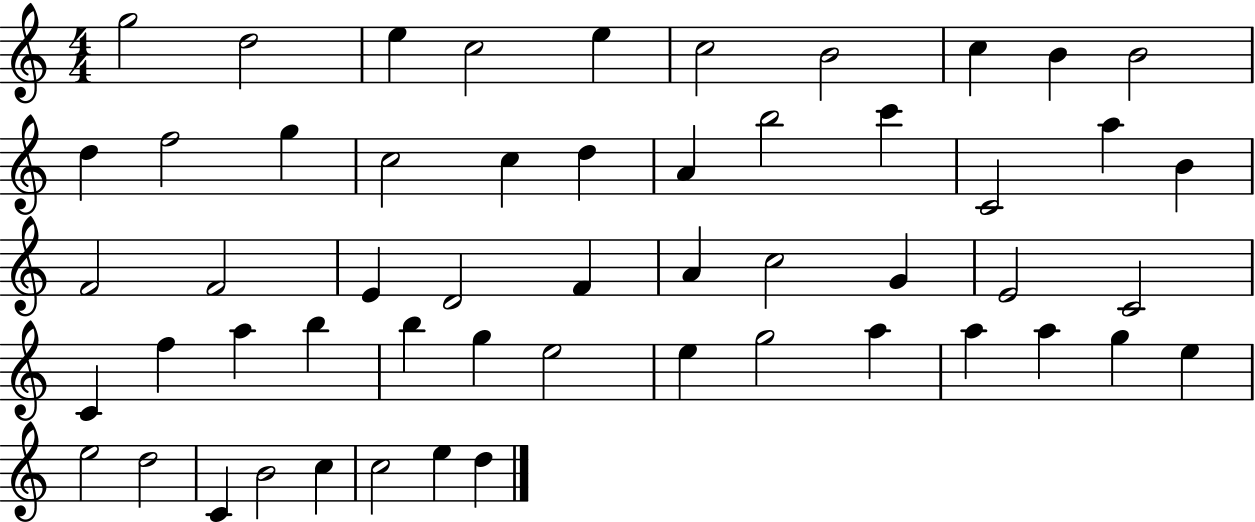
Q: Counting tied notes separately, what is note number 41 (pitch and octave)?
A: G5